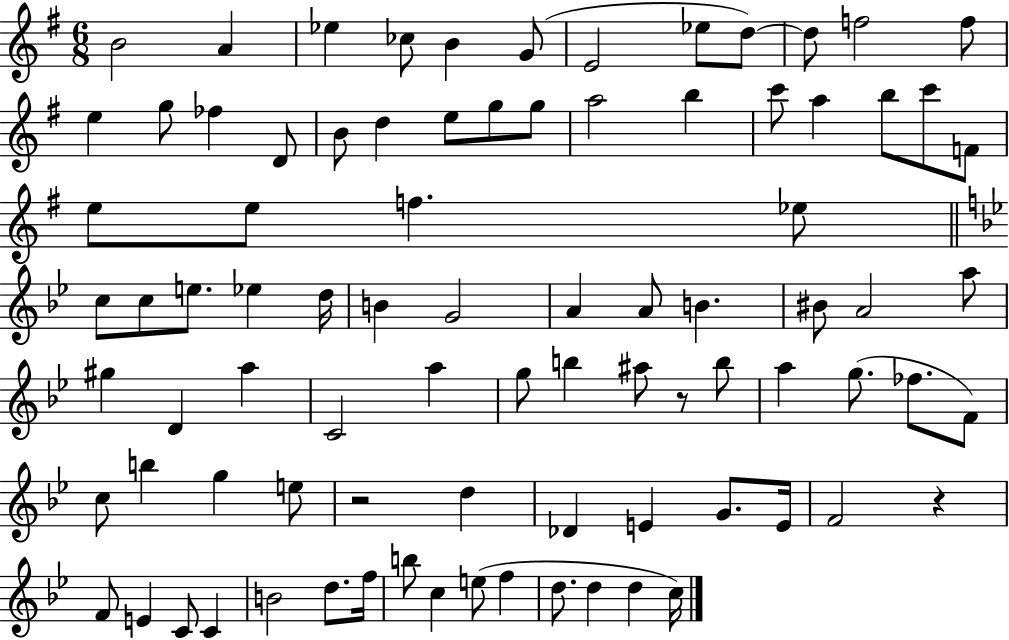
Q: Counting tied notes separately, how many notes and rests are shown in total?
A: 86